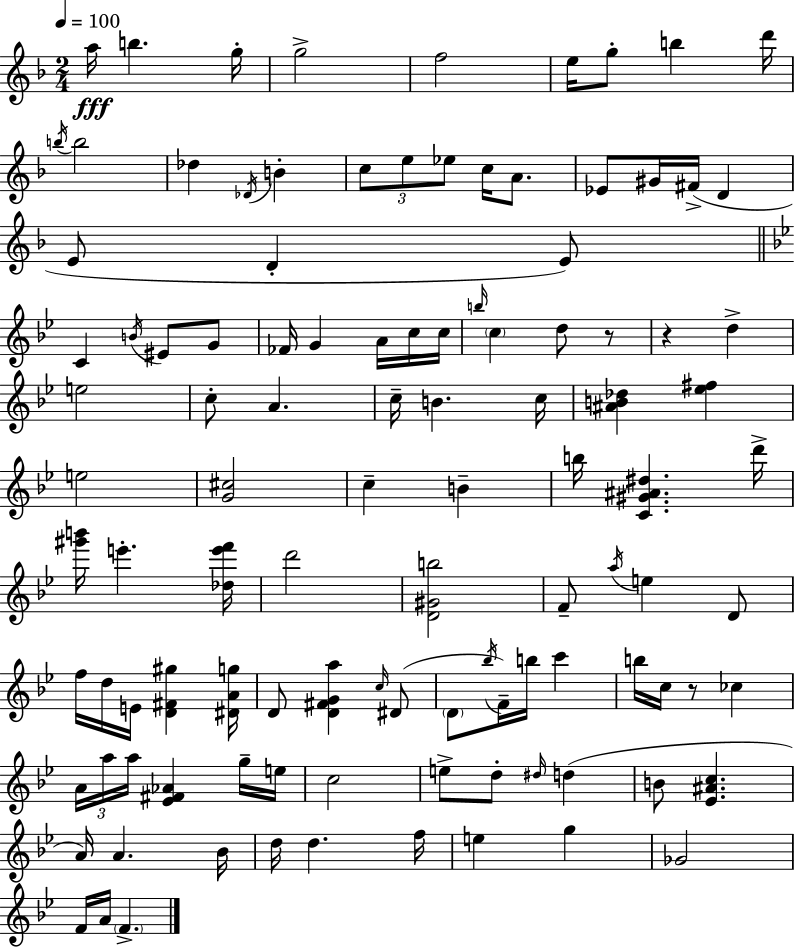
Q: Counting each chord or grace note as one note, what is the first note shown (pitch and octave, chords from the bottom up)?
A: A5